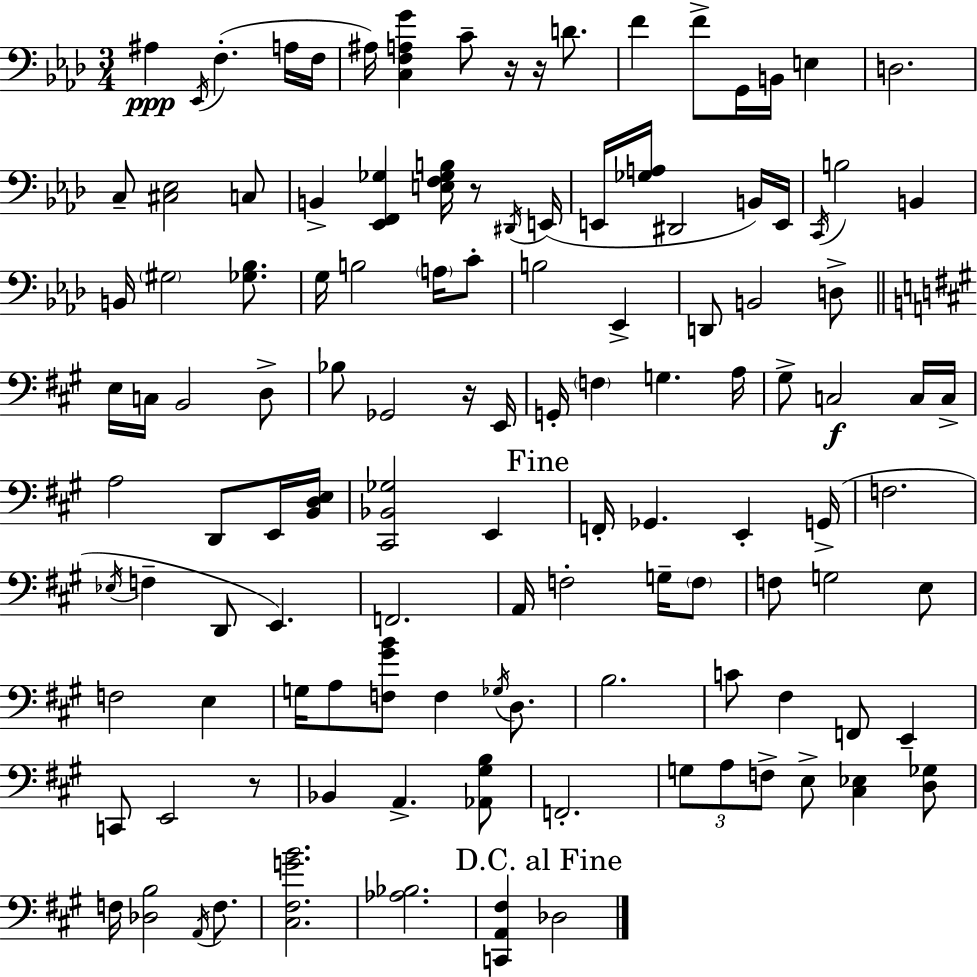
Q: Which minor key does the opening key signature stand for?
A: F minor